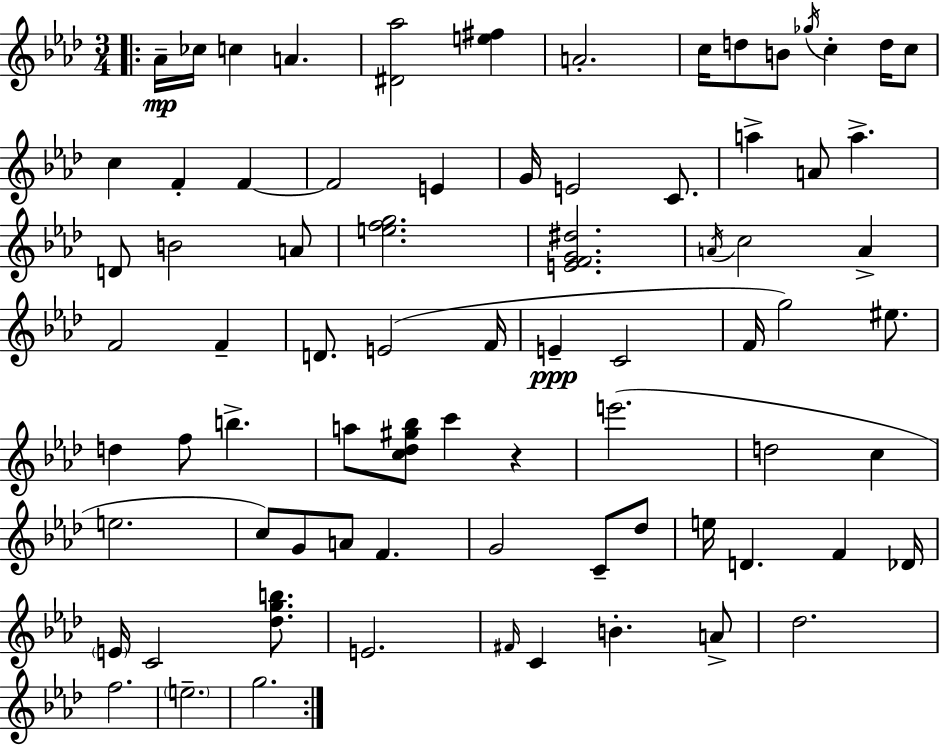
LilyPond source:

{
  \clef treble
  \numericTimeSignature
  \time 3/4
  \key aes \major
  \repeat volta 2 { \bar ".|:" aes'16--\mp ces''16 c''4 a'4. | <dis' aes''>2 <e'' fis''>4 | a'2.-. | c''16 d''8 b'8 \acciaccatura { ges''16 } c''4-. d''16 c''8 | \break c''4 f'4-. f'4~ | f'2 e'4 | g'16 e'2 c'8. | a''4-> a'8 a''4.-> | \break d'8 b'2 a'8 | <e'' f'' g''>2. | <e' f' g' dis''>2. | \acciaccatura { a'16 } c''2 a'4-> | \break f'2 f'4-- | d'8. e'2( f'16 | e'4--\ppp c'2 | f'16 g''2) eis''8. | \break d''4 f''8 b''4.-> | a''8 <c'' des'' gis'' bes''>8 c'''4 r4 | e'''2.( | d''2 c''4 | \break e''2. | c''8) g'8 a'8 f'4. | g'2 c'8-- des''8 | e''16 d'4. f'4 des'16 | \break \parenthesize e'16 c'2 <des'' g'' b''>8. | e'2. | \grace { fis'16 } c'4 b'4.-. a'8-> | des''2. | \break f''2. | \parenthesize e''2.-- | g''2. | }
}